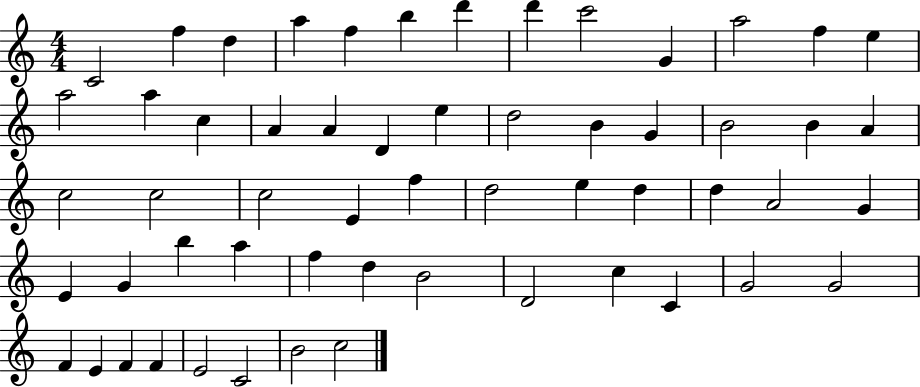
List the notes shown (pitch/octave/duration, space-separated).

C4/h F5/q D5/q A5/q F5/q B5/q D6/q D6/q C6/h G4/q A5/h F5/q E5/q A5/h A5/q C5/q A4/q A4/q D4/q E5/q D5/h B4/q G4/q B4/h B4/q A4/q C5/h C5/h C5/h E4/q F5/q D5/h E5/q D5/q D5/q A4/h G4/q E4/q G4/q B5/q A5/q F5/q D5/q B4/h D4/h C5/q C4/q G4/h G4/h F4/q E4/q F4/q F4/q E4/h C4/h B4/h C5/h